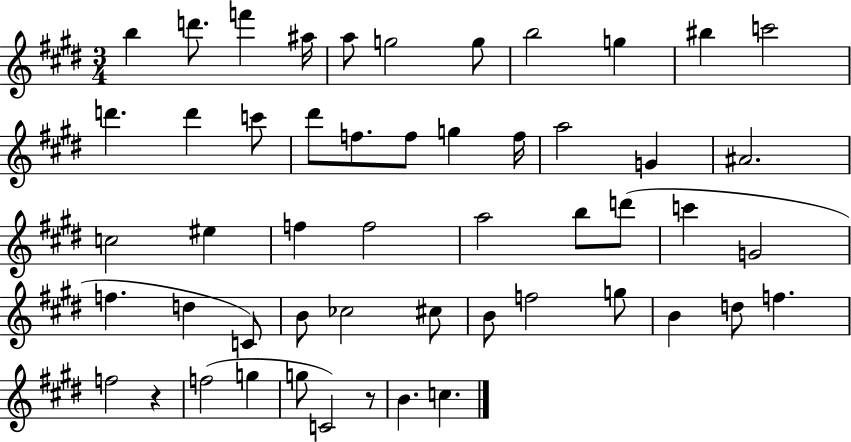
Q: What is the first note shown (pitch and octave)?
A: B5